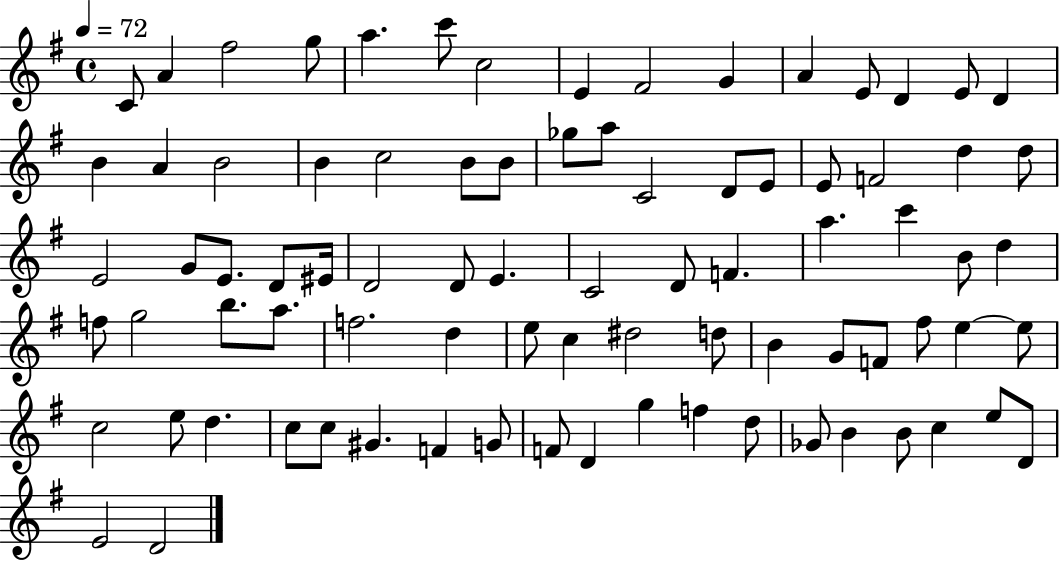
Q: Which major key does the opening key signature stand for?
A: G major